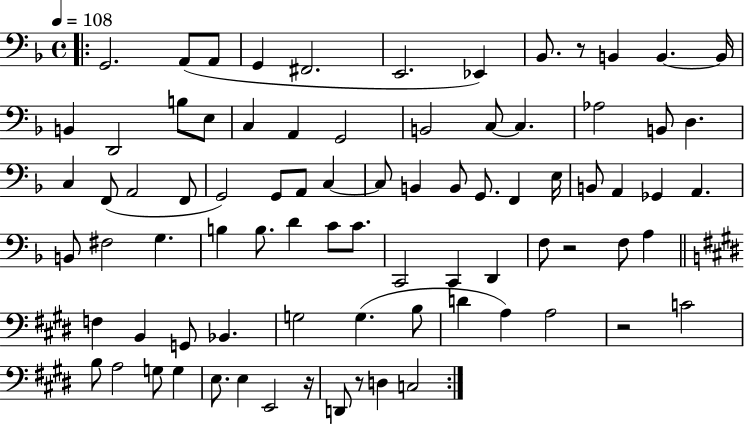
G2/h. A2/e A2/e G2/q F#2/h. E2/h. Eb2/q Bb2/e. R/e B2/q B2/q. B2/s B2/q D2/h B3/e E3/e C3/q A2/q G2/h B2/h C3/e C3/q. Ab3/h B2/e D3/q. C3/q F2/e A2/h F2/e G2/h G2/e A2/e C3/q C3/e B2/q B2/e G2/e. F2/q E3/s B2/e A2/q Gb2/q A2/q. B2/e F#3/h G3/q. B3/q B3/e. D4/q C4/e C4/e. C2/h C2/q D2/q F3/e R/h F3/e A3/q F3/q B2/q G2/e Bb2/q. G3/h G3/q. B3/e D4/q A3/q A3/h R/h C4/h B3/e A3/h G3/e G3/q E3/e. E3/q E2/h R/s D2/e R/e D3/q C3/h